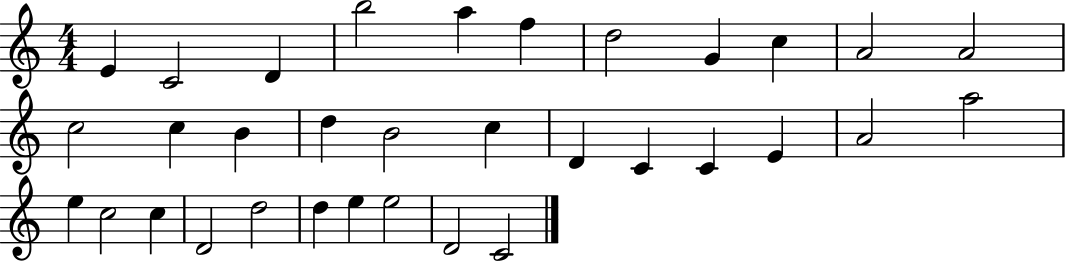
E4/q C4/h D4/q B5/h A5/q F5/q D5/h G4/q C5/q A4/h A4/h C5/h C5/q B4/q D5/q B4/h C5/q D4/q C4/q C4/q E4/q A4/h A5/h E5/q C5/h C5/q D4/h D5/h D5/q E5/q E5/h D4/h C4/h